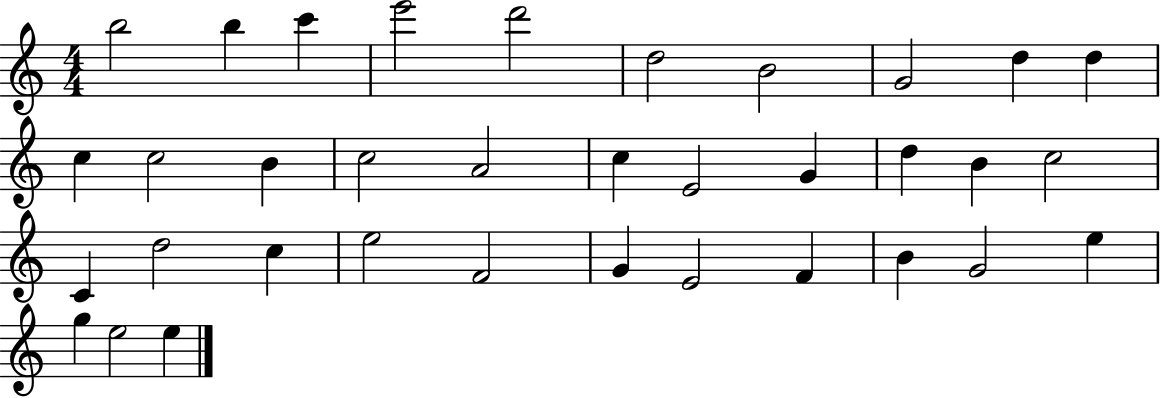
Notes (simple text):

B5/h B5/q C6/q E6/h D6/h D5/h B4/h G4/h D5/q D5/q C5/q C5/h B4/q C5/h A4/h C5/q E4/h G4/q D5/q B4/q C5/h C4/q D5/h C5/q E5/h F4/h G4/q E4/h F4/q B4/q G4/h E5/q G5/q E5/h E5/q